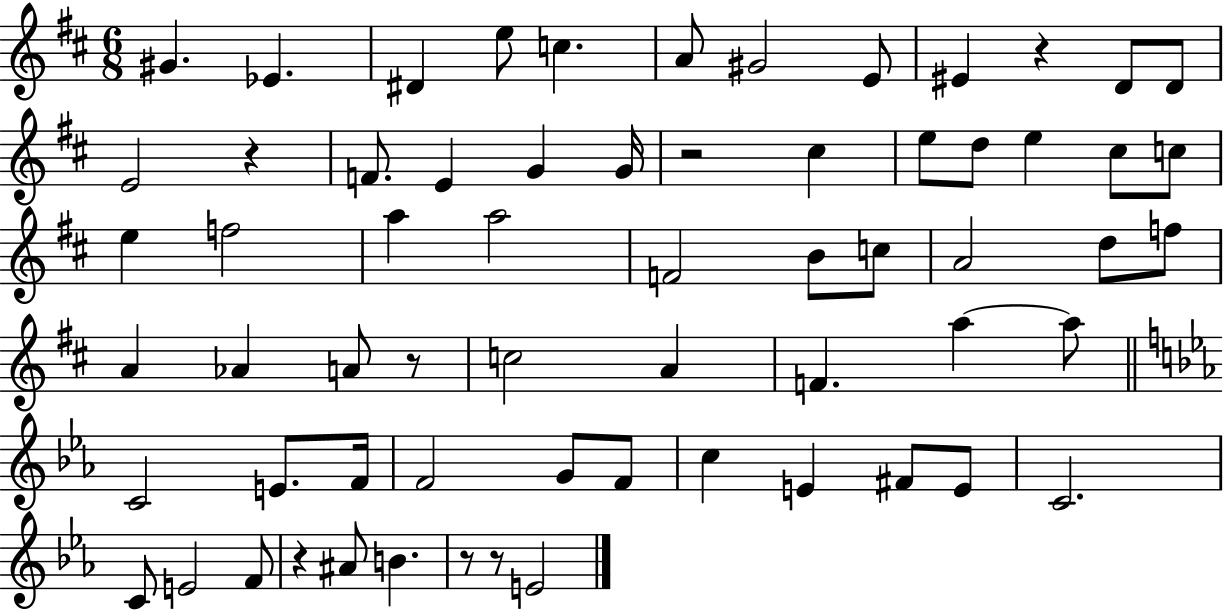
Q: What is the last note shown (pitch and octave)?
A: E4